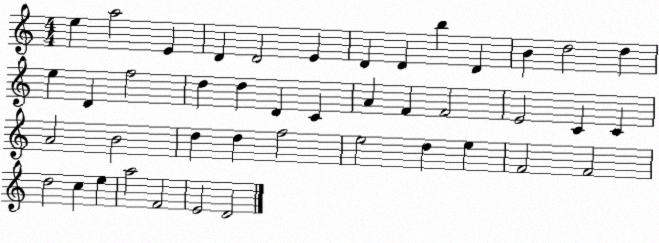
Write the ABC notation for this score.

X:1
T:
M:4/4
L:1/8
K:C
e2 a4 E2 | D2 D4 E2 | D2 D2 b2 D2 | B2 d4 d2 |
e2 D2 f4 | d2 d2 D2 C2 | A2 F2 F4 | E4 C2 C2 |
A4 B4 | d2 d2 f4 | e4 d2 e2 | F4 F4 |
d4 c2 e2 | a4 F4 | E4 D4 |]